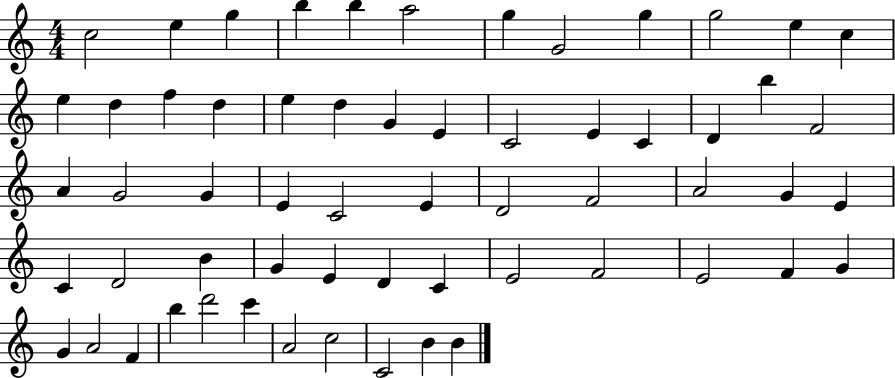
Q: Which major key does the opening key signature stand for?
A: C major